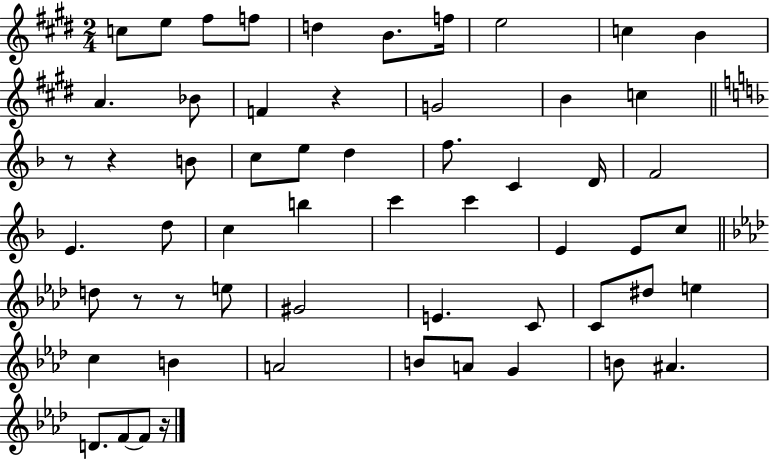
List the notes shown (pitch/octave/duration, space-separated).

C5/e E5/e F#5/e F5/e D5/q B4/e. F5/s E5/h C5/q B4/q A4/q. Bb4/e F4/q R/q G4/h B4/q C5/q R/e R/q B4/e C5/e E5/e D5/q F5/e. C4/q D4/s F4/h E4/q. D5/e C5/q B5/q C6/q C6/q E4/q E4/e C5/e D5/e R/e R/e E5/e G#4/h E4/q. C4/e C4/e D#5/e E5/q C5/q B4/q A4/h B4/e A4/e G4/q B4/e A#4/q. D4/e. F4/e F4/e R/s